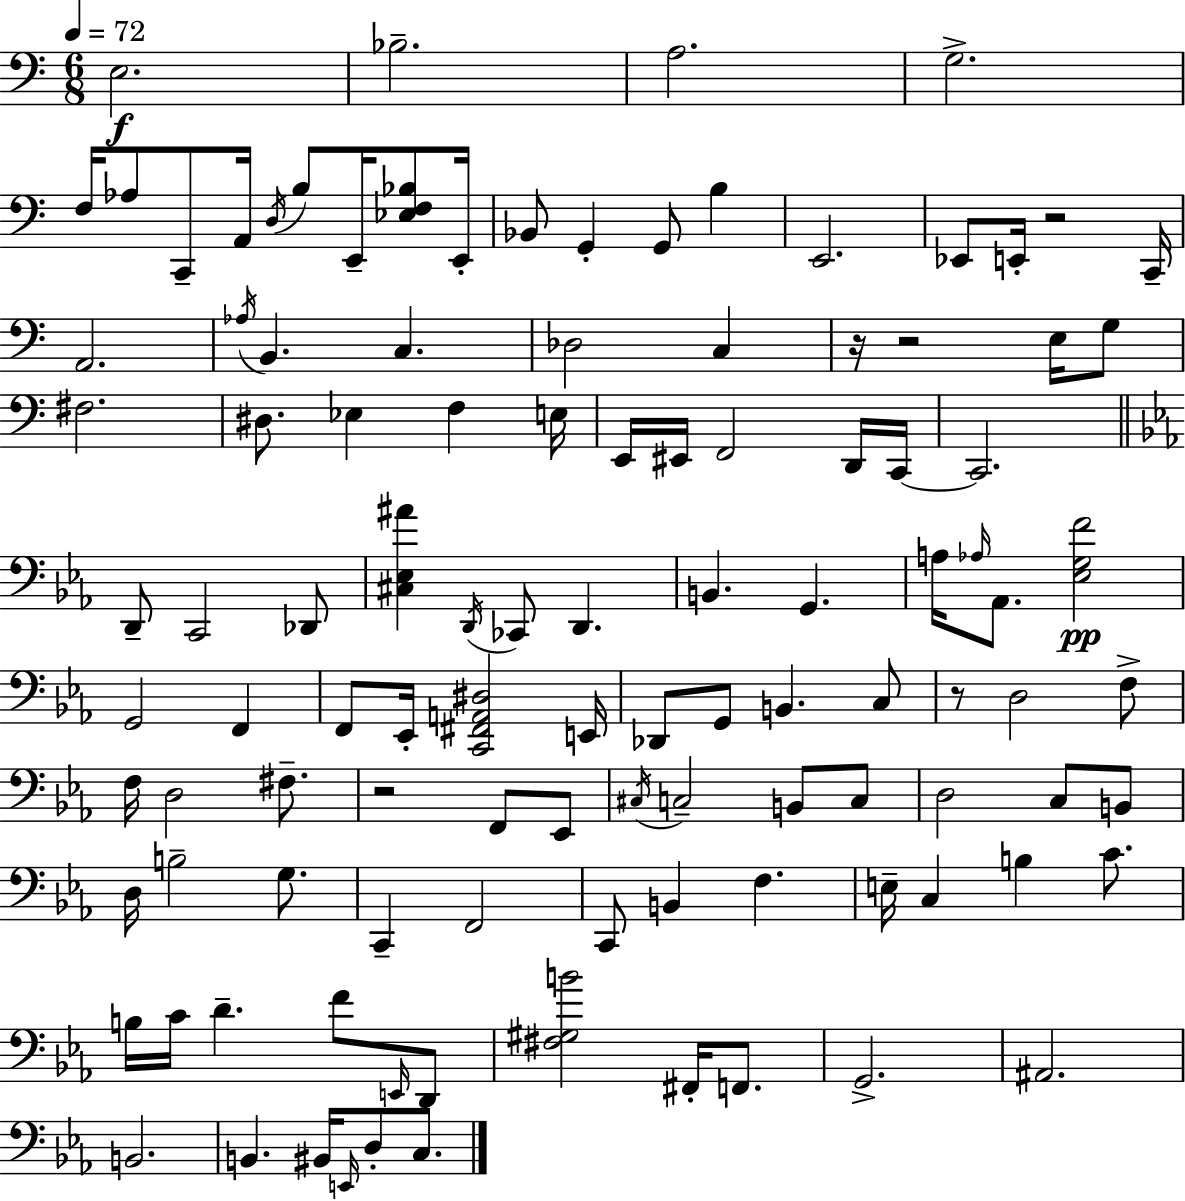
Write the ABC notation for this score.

X:1
T:
M:6/8
L:1/8
Q:1/4=72
K:C clef=bass
!f!E,6 | !tenuto!_B,6 | A,6 | !accent!G,6 |
F,/2 _A, !tenuto!C,, =A,,/2 {/D,/2} B, !tenuto!E,,/2 [_E,F,_B,] .=E,,/2 | _B,, .G,,2 G,, =B,2 | E,,6 | _E,, .=E,,/2 z4 !tenuto!C,,/2 |
A,,6 | {/_A,/2} B,,3 C,3 | _D,4 C,2 | z/2 z4 E,/2 G, |
^F,6 | ^D,3/2 _E,2 F,2 =E,/2 | E,,/2 ^E,,/2 F,,4 D,,/2 C,,/2- | C,,6 ||
K:Eb clef=bass
!tenuto!D,, C,,4 _D,, | [^C,E,^A]2 {/D,,/2} _C,, D,,3 | =B,,3 G,,3 | =A,/2 {_A,/2} _A,,3/2 !pp![E,G,F]4 |
G,,4 F,,2 | F,, .E,,/2 [C,,^F,,=A,,^D,]4 =E,,/2 | _D,, G,, =B,,3 C, | z D,4 !accent!F, |
F,/2 D,4 !tenuto!^F,3/2 | z4 F,, E,, | {/^C,/2} !tenuto!=C,4 =B,, =C, | D,4 C, =B,, |
D,/2 !tenuto!=B,4 G,3/2 | !tenuto!C,,2 F,,4 | C,, =B,,2 F,3 | !tenuto!=E,/2 C,2 =B,2 C3/2 |
=B,/2 C/2 !tenuto!D3 F {=E,,/2} D,, | [^F,^G,=B]4 .^F,,/2 =F,,3/2 | !accent!G,,6 | ^A,,6 |
=B,,6 | =B,,3 ^B,,/2 {=E,,/2} .D, C,3/2 |]